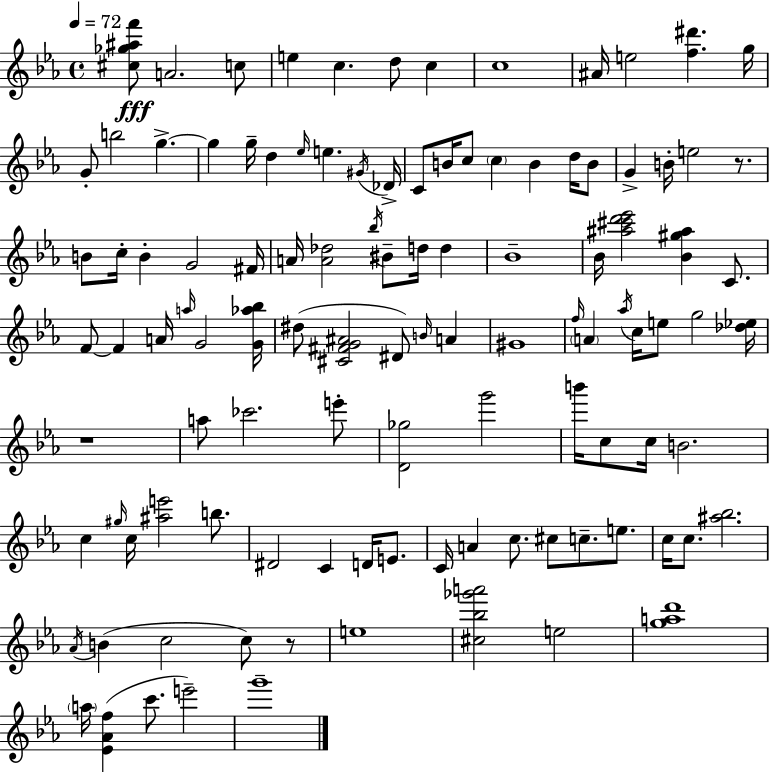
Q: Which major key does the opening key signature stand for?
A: Eb major